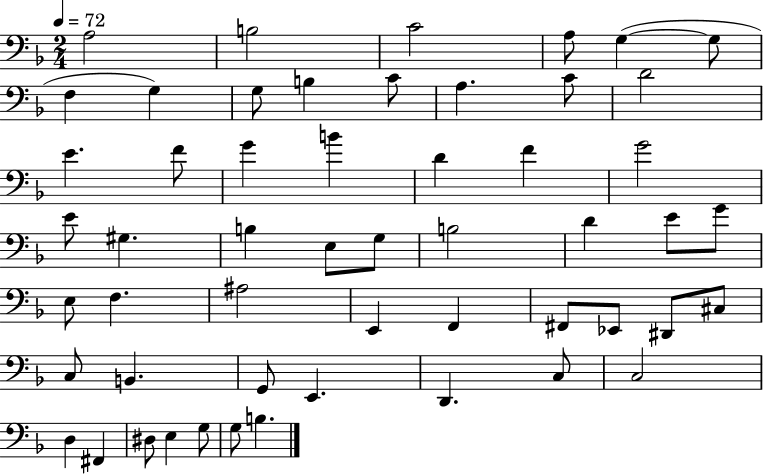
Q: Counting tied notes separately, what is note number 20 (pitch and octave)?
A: F4